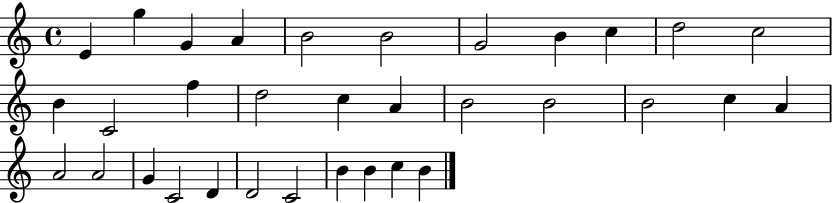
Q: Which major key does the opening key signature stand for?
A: C major